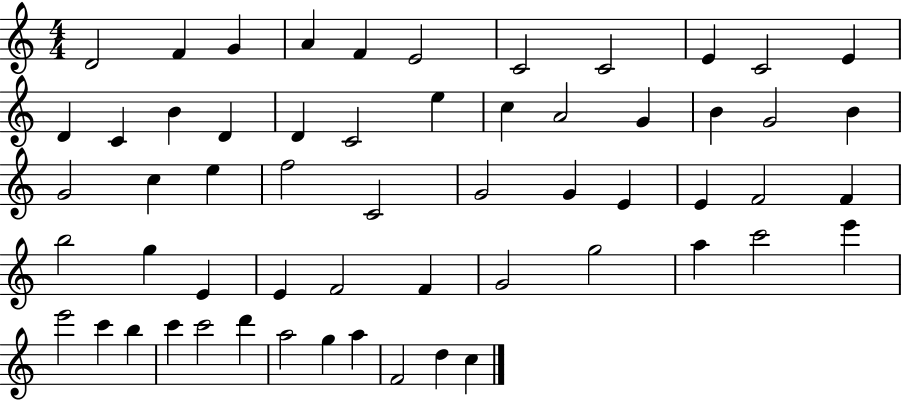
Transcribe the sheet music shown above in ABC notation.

X:1
T:
M:4/4
L:1/8
K:C
D4 F2 G2 | A2 F2 E4 | C4 C4 | E2 C4 E2 |
D2 C2 B2 D2 | D2 C4 e2 | c2 A4 G2 | B2 G4 B2 |
G4 c2 e2 | f4 C4 | G4 G2 E2 | E2 F4 F2 |
b4 g2 E2 | E2 F4 F2 | G4 g4 | a2 c'4 e'2 |
e'4 c'2 b2 | c'2 c'4 d'2 | a4 g2 a2 | F4 d2 c2 |]